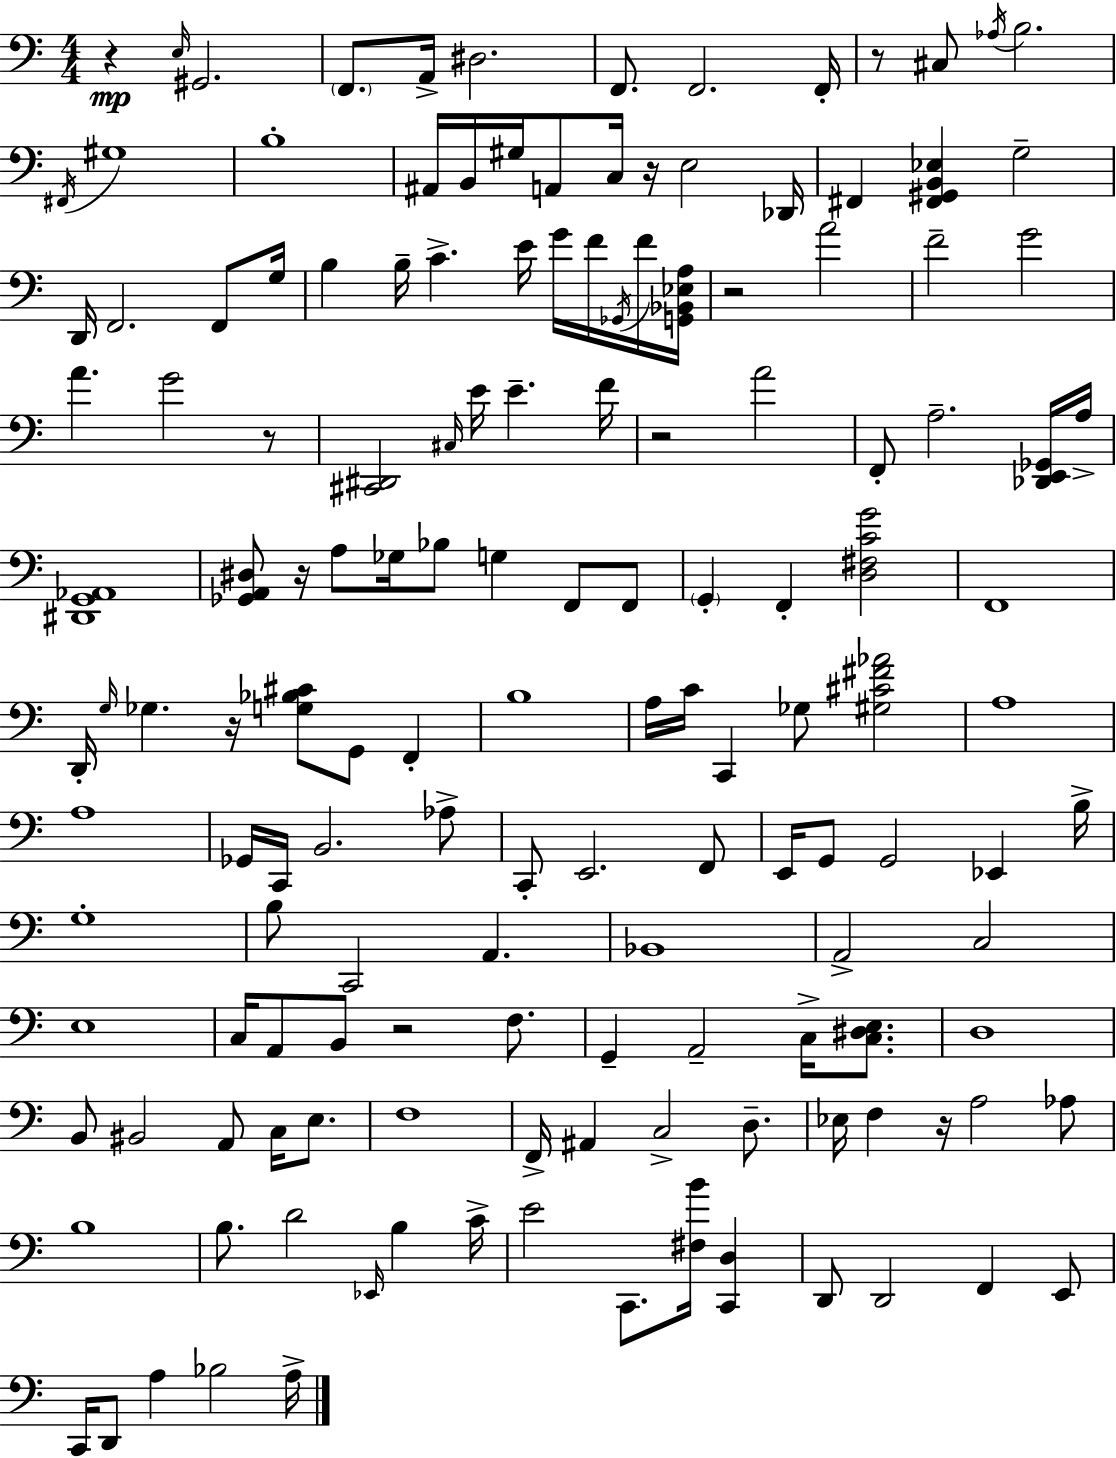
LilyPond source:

{
  \clef bass
  \numericTimeSignature
  \time 4/4
  \key c \major
  r4\mp \grace { e16 } gis,2. | \parenthesize f,8. a,16-> dis2. | f,8. f,2. f,16-. | r8 cis8 \acciaccatura { aes16 } b2. | \break \acciaccatura { fis,16 } gis1 | b1-. | ais,16 b,16 gis16 a,8 c16 r16 e2 des,16 | fis,4 <fis, gis, b, ees>4 g2-- | \break d,16 f,2. f,8 g16 | b4 b16-- c'4.-> e'16 g'16 f'16 \acciaccatura { ges,16 } f'16 <g, bes, ees a>16 | r2 a'2 | f'2-- g'2 | \break a'4. g'2 r8 | <cis, dis,>2 \grace { cis16 } e'16 e'4.-- f'16 | r2 a'2 | f,8-. a2.-- <des, e, ges,>16 a16-> | \break <dis, g, aes,>1 | <ges, a, dis>8 r16 a8 ges16 bes8 g4 f,8 f,8 | \parenthesize g,4-. f,4-. <d fis c' g'>2 | f,1 | \break d,16-. \grace { g16 } ges4. r16 <g bes cis'>8 g,8 f,4-. | b1 | a16 c'16 c,4 ges8 <gis cis' fis' aes'>2 | a1 | \break a1 | ges,16 c,16 b,2. aes8-> | c,8-. e,2. f,8 | e,16 g,8 g,2 ees,4 b16-> | \break g1-. | b8 c,2 a,4. | bes,1 | a,2-> c2 | \break e1 | c16 a,8 b,8 r2 f8. | g,4-- a,2-- c16-> <c dis e>8. | d1 | \break b,8 bis,2 a,8 c16 e8. | f1 | f,16-> ais,4 c2-> d8.-- | ees16 f4 r16 a2 aes8 | \break b1 | b8. d'2 \grace { ees,16 } b4 c'16-> | e'2 c,8. <fis b'>16 <c, d>4 | d,8 d,2 f,4 e,8 | \break c,16 d,8 a4 bes2 a16-> | \bar "|."
}